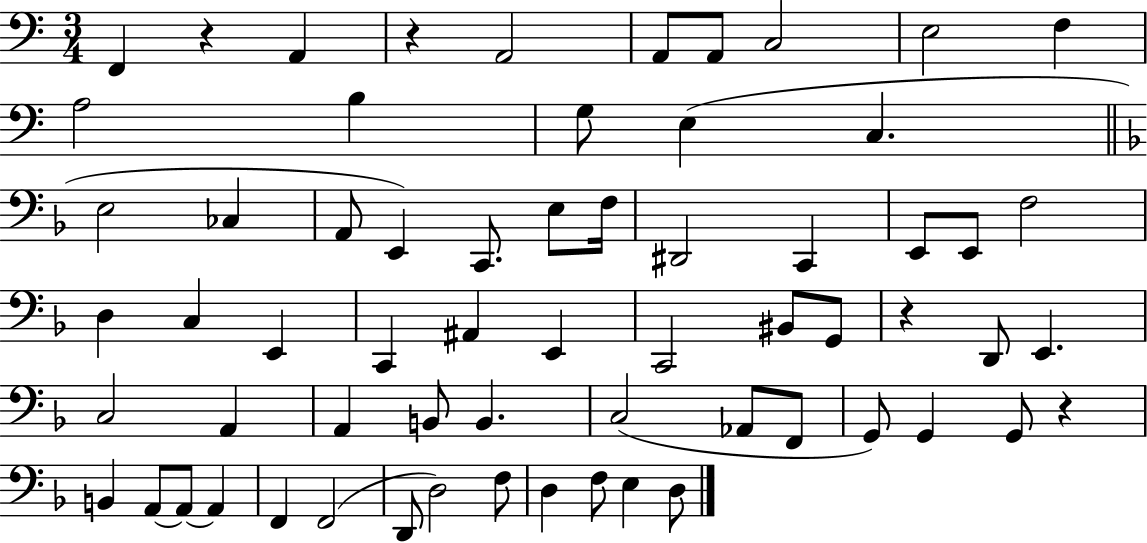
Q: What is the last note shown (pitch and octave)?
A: D3